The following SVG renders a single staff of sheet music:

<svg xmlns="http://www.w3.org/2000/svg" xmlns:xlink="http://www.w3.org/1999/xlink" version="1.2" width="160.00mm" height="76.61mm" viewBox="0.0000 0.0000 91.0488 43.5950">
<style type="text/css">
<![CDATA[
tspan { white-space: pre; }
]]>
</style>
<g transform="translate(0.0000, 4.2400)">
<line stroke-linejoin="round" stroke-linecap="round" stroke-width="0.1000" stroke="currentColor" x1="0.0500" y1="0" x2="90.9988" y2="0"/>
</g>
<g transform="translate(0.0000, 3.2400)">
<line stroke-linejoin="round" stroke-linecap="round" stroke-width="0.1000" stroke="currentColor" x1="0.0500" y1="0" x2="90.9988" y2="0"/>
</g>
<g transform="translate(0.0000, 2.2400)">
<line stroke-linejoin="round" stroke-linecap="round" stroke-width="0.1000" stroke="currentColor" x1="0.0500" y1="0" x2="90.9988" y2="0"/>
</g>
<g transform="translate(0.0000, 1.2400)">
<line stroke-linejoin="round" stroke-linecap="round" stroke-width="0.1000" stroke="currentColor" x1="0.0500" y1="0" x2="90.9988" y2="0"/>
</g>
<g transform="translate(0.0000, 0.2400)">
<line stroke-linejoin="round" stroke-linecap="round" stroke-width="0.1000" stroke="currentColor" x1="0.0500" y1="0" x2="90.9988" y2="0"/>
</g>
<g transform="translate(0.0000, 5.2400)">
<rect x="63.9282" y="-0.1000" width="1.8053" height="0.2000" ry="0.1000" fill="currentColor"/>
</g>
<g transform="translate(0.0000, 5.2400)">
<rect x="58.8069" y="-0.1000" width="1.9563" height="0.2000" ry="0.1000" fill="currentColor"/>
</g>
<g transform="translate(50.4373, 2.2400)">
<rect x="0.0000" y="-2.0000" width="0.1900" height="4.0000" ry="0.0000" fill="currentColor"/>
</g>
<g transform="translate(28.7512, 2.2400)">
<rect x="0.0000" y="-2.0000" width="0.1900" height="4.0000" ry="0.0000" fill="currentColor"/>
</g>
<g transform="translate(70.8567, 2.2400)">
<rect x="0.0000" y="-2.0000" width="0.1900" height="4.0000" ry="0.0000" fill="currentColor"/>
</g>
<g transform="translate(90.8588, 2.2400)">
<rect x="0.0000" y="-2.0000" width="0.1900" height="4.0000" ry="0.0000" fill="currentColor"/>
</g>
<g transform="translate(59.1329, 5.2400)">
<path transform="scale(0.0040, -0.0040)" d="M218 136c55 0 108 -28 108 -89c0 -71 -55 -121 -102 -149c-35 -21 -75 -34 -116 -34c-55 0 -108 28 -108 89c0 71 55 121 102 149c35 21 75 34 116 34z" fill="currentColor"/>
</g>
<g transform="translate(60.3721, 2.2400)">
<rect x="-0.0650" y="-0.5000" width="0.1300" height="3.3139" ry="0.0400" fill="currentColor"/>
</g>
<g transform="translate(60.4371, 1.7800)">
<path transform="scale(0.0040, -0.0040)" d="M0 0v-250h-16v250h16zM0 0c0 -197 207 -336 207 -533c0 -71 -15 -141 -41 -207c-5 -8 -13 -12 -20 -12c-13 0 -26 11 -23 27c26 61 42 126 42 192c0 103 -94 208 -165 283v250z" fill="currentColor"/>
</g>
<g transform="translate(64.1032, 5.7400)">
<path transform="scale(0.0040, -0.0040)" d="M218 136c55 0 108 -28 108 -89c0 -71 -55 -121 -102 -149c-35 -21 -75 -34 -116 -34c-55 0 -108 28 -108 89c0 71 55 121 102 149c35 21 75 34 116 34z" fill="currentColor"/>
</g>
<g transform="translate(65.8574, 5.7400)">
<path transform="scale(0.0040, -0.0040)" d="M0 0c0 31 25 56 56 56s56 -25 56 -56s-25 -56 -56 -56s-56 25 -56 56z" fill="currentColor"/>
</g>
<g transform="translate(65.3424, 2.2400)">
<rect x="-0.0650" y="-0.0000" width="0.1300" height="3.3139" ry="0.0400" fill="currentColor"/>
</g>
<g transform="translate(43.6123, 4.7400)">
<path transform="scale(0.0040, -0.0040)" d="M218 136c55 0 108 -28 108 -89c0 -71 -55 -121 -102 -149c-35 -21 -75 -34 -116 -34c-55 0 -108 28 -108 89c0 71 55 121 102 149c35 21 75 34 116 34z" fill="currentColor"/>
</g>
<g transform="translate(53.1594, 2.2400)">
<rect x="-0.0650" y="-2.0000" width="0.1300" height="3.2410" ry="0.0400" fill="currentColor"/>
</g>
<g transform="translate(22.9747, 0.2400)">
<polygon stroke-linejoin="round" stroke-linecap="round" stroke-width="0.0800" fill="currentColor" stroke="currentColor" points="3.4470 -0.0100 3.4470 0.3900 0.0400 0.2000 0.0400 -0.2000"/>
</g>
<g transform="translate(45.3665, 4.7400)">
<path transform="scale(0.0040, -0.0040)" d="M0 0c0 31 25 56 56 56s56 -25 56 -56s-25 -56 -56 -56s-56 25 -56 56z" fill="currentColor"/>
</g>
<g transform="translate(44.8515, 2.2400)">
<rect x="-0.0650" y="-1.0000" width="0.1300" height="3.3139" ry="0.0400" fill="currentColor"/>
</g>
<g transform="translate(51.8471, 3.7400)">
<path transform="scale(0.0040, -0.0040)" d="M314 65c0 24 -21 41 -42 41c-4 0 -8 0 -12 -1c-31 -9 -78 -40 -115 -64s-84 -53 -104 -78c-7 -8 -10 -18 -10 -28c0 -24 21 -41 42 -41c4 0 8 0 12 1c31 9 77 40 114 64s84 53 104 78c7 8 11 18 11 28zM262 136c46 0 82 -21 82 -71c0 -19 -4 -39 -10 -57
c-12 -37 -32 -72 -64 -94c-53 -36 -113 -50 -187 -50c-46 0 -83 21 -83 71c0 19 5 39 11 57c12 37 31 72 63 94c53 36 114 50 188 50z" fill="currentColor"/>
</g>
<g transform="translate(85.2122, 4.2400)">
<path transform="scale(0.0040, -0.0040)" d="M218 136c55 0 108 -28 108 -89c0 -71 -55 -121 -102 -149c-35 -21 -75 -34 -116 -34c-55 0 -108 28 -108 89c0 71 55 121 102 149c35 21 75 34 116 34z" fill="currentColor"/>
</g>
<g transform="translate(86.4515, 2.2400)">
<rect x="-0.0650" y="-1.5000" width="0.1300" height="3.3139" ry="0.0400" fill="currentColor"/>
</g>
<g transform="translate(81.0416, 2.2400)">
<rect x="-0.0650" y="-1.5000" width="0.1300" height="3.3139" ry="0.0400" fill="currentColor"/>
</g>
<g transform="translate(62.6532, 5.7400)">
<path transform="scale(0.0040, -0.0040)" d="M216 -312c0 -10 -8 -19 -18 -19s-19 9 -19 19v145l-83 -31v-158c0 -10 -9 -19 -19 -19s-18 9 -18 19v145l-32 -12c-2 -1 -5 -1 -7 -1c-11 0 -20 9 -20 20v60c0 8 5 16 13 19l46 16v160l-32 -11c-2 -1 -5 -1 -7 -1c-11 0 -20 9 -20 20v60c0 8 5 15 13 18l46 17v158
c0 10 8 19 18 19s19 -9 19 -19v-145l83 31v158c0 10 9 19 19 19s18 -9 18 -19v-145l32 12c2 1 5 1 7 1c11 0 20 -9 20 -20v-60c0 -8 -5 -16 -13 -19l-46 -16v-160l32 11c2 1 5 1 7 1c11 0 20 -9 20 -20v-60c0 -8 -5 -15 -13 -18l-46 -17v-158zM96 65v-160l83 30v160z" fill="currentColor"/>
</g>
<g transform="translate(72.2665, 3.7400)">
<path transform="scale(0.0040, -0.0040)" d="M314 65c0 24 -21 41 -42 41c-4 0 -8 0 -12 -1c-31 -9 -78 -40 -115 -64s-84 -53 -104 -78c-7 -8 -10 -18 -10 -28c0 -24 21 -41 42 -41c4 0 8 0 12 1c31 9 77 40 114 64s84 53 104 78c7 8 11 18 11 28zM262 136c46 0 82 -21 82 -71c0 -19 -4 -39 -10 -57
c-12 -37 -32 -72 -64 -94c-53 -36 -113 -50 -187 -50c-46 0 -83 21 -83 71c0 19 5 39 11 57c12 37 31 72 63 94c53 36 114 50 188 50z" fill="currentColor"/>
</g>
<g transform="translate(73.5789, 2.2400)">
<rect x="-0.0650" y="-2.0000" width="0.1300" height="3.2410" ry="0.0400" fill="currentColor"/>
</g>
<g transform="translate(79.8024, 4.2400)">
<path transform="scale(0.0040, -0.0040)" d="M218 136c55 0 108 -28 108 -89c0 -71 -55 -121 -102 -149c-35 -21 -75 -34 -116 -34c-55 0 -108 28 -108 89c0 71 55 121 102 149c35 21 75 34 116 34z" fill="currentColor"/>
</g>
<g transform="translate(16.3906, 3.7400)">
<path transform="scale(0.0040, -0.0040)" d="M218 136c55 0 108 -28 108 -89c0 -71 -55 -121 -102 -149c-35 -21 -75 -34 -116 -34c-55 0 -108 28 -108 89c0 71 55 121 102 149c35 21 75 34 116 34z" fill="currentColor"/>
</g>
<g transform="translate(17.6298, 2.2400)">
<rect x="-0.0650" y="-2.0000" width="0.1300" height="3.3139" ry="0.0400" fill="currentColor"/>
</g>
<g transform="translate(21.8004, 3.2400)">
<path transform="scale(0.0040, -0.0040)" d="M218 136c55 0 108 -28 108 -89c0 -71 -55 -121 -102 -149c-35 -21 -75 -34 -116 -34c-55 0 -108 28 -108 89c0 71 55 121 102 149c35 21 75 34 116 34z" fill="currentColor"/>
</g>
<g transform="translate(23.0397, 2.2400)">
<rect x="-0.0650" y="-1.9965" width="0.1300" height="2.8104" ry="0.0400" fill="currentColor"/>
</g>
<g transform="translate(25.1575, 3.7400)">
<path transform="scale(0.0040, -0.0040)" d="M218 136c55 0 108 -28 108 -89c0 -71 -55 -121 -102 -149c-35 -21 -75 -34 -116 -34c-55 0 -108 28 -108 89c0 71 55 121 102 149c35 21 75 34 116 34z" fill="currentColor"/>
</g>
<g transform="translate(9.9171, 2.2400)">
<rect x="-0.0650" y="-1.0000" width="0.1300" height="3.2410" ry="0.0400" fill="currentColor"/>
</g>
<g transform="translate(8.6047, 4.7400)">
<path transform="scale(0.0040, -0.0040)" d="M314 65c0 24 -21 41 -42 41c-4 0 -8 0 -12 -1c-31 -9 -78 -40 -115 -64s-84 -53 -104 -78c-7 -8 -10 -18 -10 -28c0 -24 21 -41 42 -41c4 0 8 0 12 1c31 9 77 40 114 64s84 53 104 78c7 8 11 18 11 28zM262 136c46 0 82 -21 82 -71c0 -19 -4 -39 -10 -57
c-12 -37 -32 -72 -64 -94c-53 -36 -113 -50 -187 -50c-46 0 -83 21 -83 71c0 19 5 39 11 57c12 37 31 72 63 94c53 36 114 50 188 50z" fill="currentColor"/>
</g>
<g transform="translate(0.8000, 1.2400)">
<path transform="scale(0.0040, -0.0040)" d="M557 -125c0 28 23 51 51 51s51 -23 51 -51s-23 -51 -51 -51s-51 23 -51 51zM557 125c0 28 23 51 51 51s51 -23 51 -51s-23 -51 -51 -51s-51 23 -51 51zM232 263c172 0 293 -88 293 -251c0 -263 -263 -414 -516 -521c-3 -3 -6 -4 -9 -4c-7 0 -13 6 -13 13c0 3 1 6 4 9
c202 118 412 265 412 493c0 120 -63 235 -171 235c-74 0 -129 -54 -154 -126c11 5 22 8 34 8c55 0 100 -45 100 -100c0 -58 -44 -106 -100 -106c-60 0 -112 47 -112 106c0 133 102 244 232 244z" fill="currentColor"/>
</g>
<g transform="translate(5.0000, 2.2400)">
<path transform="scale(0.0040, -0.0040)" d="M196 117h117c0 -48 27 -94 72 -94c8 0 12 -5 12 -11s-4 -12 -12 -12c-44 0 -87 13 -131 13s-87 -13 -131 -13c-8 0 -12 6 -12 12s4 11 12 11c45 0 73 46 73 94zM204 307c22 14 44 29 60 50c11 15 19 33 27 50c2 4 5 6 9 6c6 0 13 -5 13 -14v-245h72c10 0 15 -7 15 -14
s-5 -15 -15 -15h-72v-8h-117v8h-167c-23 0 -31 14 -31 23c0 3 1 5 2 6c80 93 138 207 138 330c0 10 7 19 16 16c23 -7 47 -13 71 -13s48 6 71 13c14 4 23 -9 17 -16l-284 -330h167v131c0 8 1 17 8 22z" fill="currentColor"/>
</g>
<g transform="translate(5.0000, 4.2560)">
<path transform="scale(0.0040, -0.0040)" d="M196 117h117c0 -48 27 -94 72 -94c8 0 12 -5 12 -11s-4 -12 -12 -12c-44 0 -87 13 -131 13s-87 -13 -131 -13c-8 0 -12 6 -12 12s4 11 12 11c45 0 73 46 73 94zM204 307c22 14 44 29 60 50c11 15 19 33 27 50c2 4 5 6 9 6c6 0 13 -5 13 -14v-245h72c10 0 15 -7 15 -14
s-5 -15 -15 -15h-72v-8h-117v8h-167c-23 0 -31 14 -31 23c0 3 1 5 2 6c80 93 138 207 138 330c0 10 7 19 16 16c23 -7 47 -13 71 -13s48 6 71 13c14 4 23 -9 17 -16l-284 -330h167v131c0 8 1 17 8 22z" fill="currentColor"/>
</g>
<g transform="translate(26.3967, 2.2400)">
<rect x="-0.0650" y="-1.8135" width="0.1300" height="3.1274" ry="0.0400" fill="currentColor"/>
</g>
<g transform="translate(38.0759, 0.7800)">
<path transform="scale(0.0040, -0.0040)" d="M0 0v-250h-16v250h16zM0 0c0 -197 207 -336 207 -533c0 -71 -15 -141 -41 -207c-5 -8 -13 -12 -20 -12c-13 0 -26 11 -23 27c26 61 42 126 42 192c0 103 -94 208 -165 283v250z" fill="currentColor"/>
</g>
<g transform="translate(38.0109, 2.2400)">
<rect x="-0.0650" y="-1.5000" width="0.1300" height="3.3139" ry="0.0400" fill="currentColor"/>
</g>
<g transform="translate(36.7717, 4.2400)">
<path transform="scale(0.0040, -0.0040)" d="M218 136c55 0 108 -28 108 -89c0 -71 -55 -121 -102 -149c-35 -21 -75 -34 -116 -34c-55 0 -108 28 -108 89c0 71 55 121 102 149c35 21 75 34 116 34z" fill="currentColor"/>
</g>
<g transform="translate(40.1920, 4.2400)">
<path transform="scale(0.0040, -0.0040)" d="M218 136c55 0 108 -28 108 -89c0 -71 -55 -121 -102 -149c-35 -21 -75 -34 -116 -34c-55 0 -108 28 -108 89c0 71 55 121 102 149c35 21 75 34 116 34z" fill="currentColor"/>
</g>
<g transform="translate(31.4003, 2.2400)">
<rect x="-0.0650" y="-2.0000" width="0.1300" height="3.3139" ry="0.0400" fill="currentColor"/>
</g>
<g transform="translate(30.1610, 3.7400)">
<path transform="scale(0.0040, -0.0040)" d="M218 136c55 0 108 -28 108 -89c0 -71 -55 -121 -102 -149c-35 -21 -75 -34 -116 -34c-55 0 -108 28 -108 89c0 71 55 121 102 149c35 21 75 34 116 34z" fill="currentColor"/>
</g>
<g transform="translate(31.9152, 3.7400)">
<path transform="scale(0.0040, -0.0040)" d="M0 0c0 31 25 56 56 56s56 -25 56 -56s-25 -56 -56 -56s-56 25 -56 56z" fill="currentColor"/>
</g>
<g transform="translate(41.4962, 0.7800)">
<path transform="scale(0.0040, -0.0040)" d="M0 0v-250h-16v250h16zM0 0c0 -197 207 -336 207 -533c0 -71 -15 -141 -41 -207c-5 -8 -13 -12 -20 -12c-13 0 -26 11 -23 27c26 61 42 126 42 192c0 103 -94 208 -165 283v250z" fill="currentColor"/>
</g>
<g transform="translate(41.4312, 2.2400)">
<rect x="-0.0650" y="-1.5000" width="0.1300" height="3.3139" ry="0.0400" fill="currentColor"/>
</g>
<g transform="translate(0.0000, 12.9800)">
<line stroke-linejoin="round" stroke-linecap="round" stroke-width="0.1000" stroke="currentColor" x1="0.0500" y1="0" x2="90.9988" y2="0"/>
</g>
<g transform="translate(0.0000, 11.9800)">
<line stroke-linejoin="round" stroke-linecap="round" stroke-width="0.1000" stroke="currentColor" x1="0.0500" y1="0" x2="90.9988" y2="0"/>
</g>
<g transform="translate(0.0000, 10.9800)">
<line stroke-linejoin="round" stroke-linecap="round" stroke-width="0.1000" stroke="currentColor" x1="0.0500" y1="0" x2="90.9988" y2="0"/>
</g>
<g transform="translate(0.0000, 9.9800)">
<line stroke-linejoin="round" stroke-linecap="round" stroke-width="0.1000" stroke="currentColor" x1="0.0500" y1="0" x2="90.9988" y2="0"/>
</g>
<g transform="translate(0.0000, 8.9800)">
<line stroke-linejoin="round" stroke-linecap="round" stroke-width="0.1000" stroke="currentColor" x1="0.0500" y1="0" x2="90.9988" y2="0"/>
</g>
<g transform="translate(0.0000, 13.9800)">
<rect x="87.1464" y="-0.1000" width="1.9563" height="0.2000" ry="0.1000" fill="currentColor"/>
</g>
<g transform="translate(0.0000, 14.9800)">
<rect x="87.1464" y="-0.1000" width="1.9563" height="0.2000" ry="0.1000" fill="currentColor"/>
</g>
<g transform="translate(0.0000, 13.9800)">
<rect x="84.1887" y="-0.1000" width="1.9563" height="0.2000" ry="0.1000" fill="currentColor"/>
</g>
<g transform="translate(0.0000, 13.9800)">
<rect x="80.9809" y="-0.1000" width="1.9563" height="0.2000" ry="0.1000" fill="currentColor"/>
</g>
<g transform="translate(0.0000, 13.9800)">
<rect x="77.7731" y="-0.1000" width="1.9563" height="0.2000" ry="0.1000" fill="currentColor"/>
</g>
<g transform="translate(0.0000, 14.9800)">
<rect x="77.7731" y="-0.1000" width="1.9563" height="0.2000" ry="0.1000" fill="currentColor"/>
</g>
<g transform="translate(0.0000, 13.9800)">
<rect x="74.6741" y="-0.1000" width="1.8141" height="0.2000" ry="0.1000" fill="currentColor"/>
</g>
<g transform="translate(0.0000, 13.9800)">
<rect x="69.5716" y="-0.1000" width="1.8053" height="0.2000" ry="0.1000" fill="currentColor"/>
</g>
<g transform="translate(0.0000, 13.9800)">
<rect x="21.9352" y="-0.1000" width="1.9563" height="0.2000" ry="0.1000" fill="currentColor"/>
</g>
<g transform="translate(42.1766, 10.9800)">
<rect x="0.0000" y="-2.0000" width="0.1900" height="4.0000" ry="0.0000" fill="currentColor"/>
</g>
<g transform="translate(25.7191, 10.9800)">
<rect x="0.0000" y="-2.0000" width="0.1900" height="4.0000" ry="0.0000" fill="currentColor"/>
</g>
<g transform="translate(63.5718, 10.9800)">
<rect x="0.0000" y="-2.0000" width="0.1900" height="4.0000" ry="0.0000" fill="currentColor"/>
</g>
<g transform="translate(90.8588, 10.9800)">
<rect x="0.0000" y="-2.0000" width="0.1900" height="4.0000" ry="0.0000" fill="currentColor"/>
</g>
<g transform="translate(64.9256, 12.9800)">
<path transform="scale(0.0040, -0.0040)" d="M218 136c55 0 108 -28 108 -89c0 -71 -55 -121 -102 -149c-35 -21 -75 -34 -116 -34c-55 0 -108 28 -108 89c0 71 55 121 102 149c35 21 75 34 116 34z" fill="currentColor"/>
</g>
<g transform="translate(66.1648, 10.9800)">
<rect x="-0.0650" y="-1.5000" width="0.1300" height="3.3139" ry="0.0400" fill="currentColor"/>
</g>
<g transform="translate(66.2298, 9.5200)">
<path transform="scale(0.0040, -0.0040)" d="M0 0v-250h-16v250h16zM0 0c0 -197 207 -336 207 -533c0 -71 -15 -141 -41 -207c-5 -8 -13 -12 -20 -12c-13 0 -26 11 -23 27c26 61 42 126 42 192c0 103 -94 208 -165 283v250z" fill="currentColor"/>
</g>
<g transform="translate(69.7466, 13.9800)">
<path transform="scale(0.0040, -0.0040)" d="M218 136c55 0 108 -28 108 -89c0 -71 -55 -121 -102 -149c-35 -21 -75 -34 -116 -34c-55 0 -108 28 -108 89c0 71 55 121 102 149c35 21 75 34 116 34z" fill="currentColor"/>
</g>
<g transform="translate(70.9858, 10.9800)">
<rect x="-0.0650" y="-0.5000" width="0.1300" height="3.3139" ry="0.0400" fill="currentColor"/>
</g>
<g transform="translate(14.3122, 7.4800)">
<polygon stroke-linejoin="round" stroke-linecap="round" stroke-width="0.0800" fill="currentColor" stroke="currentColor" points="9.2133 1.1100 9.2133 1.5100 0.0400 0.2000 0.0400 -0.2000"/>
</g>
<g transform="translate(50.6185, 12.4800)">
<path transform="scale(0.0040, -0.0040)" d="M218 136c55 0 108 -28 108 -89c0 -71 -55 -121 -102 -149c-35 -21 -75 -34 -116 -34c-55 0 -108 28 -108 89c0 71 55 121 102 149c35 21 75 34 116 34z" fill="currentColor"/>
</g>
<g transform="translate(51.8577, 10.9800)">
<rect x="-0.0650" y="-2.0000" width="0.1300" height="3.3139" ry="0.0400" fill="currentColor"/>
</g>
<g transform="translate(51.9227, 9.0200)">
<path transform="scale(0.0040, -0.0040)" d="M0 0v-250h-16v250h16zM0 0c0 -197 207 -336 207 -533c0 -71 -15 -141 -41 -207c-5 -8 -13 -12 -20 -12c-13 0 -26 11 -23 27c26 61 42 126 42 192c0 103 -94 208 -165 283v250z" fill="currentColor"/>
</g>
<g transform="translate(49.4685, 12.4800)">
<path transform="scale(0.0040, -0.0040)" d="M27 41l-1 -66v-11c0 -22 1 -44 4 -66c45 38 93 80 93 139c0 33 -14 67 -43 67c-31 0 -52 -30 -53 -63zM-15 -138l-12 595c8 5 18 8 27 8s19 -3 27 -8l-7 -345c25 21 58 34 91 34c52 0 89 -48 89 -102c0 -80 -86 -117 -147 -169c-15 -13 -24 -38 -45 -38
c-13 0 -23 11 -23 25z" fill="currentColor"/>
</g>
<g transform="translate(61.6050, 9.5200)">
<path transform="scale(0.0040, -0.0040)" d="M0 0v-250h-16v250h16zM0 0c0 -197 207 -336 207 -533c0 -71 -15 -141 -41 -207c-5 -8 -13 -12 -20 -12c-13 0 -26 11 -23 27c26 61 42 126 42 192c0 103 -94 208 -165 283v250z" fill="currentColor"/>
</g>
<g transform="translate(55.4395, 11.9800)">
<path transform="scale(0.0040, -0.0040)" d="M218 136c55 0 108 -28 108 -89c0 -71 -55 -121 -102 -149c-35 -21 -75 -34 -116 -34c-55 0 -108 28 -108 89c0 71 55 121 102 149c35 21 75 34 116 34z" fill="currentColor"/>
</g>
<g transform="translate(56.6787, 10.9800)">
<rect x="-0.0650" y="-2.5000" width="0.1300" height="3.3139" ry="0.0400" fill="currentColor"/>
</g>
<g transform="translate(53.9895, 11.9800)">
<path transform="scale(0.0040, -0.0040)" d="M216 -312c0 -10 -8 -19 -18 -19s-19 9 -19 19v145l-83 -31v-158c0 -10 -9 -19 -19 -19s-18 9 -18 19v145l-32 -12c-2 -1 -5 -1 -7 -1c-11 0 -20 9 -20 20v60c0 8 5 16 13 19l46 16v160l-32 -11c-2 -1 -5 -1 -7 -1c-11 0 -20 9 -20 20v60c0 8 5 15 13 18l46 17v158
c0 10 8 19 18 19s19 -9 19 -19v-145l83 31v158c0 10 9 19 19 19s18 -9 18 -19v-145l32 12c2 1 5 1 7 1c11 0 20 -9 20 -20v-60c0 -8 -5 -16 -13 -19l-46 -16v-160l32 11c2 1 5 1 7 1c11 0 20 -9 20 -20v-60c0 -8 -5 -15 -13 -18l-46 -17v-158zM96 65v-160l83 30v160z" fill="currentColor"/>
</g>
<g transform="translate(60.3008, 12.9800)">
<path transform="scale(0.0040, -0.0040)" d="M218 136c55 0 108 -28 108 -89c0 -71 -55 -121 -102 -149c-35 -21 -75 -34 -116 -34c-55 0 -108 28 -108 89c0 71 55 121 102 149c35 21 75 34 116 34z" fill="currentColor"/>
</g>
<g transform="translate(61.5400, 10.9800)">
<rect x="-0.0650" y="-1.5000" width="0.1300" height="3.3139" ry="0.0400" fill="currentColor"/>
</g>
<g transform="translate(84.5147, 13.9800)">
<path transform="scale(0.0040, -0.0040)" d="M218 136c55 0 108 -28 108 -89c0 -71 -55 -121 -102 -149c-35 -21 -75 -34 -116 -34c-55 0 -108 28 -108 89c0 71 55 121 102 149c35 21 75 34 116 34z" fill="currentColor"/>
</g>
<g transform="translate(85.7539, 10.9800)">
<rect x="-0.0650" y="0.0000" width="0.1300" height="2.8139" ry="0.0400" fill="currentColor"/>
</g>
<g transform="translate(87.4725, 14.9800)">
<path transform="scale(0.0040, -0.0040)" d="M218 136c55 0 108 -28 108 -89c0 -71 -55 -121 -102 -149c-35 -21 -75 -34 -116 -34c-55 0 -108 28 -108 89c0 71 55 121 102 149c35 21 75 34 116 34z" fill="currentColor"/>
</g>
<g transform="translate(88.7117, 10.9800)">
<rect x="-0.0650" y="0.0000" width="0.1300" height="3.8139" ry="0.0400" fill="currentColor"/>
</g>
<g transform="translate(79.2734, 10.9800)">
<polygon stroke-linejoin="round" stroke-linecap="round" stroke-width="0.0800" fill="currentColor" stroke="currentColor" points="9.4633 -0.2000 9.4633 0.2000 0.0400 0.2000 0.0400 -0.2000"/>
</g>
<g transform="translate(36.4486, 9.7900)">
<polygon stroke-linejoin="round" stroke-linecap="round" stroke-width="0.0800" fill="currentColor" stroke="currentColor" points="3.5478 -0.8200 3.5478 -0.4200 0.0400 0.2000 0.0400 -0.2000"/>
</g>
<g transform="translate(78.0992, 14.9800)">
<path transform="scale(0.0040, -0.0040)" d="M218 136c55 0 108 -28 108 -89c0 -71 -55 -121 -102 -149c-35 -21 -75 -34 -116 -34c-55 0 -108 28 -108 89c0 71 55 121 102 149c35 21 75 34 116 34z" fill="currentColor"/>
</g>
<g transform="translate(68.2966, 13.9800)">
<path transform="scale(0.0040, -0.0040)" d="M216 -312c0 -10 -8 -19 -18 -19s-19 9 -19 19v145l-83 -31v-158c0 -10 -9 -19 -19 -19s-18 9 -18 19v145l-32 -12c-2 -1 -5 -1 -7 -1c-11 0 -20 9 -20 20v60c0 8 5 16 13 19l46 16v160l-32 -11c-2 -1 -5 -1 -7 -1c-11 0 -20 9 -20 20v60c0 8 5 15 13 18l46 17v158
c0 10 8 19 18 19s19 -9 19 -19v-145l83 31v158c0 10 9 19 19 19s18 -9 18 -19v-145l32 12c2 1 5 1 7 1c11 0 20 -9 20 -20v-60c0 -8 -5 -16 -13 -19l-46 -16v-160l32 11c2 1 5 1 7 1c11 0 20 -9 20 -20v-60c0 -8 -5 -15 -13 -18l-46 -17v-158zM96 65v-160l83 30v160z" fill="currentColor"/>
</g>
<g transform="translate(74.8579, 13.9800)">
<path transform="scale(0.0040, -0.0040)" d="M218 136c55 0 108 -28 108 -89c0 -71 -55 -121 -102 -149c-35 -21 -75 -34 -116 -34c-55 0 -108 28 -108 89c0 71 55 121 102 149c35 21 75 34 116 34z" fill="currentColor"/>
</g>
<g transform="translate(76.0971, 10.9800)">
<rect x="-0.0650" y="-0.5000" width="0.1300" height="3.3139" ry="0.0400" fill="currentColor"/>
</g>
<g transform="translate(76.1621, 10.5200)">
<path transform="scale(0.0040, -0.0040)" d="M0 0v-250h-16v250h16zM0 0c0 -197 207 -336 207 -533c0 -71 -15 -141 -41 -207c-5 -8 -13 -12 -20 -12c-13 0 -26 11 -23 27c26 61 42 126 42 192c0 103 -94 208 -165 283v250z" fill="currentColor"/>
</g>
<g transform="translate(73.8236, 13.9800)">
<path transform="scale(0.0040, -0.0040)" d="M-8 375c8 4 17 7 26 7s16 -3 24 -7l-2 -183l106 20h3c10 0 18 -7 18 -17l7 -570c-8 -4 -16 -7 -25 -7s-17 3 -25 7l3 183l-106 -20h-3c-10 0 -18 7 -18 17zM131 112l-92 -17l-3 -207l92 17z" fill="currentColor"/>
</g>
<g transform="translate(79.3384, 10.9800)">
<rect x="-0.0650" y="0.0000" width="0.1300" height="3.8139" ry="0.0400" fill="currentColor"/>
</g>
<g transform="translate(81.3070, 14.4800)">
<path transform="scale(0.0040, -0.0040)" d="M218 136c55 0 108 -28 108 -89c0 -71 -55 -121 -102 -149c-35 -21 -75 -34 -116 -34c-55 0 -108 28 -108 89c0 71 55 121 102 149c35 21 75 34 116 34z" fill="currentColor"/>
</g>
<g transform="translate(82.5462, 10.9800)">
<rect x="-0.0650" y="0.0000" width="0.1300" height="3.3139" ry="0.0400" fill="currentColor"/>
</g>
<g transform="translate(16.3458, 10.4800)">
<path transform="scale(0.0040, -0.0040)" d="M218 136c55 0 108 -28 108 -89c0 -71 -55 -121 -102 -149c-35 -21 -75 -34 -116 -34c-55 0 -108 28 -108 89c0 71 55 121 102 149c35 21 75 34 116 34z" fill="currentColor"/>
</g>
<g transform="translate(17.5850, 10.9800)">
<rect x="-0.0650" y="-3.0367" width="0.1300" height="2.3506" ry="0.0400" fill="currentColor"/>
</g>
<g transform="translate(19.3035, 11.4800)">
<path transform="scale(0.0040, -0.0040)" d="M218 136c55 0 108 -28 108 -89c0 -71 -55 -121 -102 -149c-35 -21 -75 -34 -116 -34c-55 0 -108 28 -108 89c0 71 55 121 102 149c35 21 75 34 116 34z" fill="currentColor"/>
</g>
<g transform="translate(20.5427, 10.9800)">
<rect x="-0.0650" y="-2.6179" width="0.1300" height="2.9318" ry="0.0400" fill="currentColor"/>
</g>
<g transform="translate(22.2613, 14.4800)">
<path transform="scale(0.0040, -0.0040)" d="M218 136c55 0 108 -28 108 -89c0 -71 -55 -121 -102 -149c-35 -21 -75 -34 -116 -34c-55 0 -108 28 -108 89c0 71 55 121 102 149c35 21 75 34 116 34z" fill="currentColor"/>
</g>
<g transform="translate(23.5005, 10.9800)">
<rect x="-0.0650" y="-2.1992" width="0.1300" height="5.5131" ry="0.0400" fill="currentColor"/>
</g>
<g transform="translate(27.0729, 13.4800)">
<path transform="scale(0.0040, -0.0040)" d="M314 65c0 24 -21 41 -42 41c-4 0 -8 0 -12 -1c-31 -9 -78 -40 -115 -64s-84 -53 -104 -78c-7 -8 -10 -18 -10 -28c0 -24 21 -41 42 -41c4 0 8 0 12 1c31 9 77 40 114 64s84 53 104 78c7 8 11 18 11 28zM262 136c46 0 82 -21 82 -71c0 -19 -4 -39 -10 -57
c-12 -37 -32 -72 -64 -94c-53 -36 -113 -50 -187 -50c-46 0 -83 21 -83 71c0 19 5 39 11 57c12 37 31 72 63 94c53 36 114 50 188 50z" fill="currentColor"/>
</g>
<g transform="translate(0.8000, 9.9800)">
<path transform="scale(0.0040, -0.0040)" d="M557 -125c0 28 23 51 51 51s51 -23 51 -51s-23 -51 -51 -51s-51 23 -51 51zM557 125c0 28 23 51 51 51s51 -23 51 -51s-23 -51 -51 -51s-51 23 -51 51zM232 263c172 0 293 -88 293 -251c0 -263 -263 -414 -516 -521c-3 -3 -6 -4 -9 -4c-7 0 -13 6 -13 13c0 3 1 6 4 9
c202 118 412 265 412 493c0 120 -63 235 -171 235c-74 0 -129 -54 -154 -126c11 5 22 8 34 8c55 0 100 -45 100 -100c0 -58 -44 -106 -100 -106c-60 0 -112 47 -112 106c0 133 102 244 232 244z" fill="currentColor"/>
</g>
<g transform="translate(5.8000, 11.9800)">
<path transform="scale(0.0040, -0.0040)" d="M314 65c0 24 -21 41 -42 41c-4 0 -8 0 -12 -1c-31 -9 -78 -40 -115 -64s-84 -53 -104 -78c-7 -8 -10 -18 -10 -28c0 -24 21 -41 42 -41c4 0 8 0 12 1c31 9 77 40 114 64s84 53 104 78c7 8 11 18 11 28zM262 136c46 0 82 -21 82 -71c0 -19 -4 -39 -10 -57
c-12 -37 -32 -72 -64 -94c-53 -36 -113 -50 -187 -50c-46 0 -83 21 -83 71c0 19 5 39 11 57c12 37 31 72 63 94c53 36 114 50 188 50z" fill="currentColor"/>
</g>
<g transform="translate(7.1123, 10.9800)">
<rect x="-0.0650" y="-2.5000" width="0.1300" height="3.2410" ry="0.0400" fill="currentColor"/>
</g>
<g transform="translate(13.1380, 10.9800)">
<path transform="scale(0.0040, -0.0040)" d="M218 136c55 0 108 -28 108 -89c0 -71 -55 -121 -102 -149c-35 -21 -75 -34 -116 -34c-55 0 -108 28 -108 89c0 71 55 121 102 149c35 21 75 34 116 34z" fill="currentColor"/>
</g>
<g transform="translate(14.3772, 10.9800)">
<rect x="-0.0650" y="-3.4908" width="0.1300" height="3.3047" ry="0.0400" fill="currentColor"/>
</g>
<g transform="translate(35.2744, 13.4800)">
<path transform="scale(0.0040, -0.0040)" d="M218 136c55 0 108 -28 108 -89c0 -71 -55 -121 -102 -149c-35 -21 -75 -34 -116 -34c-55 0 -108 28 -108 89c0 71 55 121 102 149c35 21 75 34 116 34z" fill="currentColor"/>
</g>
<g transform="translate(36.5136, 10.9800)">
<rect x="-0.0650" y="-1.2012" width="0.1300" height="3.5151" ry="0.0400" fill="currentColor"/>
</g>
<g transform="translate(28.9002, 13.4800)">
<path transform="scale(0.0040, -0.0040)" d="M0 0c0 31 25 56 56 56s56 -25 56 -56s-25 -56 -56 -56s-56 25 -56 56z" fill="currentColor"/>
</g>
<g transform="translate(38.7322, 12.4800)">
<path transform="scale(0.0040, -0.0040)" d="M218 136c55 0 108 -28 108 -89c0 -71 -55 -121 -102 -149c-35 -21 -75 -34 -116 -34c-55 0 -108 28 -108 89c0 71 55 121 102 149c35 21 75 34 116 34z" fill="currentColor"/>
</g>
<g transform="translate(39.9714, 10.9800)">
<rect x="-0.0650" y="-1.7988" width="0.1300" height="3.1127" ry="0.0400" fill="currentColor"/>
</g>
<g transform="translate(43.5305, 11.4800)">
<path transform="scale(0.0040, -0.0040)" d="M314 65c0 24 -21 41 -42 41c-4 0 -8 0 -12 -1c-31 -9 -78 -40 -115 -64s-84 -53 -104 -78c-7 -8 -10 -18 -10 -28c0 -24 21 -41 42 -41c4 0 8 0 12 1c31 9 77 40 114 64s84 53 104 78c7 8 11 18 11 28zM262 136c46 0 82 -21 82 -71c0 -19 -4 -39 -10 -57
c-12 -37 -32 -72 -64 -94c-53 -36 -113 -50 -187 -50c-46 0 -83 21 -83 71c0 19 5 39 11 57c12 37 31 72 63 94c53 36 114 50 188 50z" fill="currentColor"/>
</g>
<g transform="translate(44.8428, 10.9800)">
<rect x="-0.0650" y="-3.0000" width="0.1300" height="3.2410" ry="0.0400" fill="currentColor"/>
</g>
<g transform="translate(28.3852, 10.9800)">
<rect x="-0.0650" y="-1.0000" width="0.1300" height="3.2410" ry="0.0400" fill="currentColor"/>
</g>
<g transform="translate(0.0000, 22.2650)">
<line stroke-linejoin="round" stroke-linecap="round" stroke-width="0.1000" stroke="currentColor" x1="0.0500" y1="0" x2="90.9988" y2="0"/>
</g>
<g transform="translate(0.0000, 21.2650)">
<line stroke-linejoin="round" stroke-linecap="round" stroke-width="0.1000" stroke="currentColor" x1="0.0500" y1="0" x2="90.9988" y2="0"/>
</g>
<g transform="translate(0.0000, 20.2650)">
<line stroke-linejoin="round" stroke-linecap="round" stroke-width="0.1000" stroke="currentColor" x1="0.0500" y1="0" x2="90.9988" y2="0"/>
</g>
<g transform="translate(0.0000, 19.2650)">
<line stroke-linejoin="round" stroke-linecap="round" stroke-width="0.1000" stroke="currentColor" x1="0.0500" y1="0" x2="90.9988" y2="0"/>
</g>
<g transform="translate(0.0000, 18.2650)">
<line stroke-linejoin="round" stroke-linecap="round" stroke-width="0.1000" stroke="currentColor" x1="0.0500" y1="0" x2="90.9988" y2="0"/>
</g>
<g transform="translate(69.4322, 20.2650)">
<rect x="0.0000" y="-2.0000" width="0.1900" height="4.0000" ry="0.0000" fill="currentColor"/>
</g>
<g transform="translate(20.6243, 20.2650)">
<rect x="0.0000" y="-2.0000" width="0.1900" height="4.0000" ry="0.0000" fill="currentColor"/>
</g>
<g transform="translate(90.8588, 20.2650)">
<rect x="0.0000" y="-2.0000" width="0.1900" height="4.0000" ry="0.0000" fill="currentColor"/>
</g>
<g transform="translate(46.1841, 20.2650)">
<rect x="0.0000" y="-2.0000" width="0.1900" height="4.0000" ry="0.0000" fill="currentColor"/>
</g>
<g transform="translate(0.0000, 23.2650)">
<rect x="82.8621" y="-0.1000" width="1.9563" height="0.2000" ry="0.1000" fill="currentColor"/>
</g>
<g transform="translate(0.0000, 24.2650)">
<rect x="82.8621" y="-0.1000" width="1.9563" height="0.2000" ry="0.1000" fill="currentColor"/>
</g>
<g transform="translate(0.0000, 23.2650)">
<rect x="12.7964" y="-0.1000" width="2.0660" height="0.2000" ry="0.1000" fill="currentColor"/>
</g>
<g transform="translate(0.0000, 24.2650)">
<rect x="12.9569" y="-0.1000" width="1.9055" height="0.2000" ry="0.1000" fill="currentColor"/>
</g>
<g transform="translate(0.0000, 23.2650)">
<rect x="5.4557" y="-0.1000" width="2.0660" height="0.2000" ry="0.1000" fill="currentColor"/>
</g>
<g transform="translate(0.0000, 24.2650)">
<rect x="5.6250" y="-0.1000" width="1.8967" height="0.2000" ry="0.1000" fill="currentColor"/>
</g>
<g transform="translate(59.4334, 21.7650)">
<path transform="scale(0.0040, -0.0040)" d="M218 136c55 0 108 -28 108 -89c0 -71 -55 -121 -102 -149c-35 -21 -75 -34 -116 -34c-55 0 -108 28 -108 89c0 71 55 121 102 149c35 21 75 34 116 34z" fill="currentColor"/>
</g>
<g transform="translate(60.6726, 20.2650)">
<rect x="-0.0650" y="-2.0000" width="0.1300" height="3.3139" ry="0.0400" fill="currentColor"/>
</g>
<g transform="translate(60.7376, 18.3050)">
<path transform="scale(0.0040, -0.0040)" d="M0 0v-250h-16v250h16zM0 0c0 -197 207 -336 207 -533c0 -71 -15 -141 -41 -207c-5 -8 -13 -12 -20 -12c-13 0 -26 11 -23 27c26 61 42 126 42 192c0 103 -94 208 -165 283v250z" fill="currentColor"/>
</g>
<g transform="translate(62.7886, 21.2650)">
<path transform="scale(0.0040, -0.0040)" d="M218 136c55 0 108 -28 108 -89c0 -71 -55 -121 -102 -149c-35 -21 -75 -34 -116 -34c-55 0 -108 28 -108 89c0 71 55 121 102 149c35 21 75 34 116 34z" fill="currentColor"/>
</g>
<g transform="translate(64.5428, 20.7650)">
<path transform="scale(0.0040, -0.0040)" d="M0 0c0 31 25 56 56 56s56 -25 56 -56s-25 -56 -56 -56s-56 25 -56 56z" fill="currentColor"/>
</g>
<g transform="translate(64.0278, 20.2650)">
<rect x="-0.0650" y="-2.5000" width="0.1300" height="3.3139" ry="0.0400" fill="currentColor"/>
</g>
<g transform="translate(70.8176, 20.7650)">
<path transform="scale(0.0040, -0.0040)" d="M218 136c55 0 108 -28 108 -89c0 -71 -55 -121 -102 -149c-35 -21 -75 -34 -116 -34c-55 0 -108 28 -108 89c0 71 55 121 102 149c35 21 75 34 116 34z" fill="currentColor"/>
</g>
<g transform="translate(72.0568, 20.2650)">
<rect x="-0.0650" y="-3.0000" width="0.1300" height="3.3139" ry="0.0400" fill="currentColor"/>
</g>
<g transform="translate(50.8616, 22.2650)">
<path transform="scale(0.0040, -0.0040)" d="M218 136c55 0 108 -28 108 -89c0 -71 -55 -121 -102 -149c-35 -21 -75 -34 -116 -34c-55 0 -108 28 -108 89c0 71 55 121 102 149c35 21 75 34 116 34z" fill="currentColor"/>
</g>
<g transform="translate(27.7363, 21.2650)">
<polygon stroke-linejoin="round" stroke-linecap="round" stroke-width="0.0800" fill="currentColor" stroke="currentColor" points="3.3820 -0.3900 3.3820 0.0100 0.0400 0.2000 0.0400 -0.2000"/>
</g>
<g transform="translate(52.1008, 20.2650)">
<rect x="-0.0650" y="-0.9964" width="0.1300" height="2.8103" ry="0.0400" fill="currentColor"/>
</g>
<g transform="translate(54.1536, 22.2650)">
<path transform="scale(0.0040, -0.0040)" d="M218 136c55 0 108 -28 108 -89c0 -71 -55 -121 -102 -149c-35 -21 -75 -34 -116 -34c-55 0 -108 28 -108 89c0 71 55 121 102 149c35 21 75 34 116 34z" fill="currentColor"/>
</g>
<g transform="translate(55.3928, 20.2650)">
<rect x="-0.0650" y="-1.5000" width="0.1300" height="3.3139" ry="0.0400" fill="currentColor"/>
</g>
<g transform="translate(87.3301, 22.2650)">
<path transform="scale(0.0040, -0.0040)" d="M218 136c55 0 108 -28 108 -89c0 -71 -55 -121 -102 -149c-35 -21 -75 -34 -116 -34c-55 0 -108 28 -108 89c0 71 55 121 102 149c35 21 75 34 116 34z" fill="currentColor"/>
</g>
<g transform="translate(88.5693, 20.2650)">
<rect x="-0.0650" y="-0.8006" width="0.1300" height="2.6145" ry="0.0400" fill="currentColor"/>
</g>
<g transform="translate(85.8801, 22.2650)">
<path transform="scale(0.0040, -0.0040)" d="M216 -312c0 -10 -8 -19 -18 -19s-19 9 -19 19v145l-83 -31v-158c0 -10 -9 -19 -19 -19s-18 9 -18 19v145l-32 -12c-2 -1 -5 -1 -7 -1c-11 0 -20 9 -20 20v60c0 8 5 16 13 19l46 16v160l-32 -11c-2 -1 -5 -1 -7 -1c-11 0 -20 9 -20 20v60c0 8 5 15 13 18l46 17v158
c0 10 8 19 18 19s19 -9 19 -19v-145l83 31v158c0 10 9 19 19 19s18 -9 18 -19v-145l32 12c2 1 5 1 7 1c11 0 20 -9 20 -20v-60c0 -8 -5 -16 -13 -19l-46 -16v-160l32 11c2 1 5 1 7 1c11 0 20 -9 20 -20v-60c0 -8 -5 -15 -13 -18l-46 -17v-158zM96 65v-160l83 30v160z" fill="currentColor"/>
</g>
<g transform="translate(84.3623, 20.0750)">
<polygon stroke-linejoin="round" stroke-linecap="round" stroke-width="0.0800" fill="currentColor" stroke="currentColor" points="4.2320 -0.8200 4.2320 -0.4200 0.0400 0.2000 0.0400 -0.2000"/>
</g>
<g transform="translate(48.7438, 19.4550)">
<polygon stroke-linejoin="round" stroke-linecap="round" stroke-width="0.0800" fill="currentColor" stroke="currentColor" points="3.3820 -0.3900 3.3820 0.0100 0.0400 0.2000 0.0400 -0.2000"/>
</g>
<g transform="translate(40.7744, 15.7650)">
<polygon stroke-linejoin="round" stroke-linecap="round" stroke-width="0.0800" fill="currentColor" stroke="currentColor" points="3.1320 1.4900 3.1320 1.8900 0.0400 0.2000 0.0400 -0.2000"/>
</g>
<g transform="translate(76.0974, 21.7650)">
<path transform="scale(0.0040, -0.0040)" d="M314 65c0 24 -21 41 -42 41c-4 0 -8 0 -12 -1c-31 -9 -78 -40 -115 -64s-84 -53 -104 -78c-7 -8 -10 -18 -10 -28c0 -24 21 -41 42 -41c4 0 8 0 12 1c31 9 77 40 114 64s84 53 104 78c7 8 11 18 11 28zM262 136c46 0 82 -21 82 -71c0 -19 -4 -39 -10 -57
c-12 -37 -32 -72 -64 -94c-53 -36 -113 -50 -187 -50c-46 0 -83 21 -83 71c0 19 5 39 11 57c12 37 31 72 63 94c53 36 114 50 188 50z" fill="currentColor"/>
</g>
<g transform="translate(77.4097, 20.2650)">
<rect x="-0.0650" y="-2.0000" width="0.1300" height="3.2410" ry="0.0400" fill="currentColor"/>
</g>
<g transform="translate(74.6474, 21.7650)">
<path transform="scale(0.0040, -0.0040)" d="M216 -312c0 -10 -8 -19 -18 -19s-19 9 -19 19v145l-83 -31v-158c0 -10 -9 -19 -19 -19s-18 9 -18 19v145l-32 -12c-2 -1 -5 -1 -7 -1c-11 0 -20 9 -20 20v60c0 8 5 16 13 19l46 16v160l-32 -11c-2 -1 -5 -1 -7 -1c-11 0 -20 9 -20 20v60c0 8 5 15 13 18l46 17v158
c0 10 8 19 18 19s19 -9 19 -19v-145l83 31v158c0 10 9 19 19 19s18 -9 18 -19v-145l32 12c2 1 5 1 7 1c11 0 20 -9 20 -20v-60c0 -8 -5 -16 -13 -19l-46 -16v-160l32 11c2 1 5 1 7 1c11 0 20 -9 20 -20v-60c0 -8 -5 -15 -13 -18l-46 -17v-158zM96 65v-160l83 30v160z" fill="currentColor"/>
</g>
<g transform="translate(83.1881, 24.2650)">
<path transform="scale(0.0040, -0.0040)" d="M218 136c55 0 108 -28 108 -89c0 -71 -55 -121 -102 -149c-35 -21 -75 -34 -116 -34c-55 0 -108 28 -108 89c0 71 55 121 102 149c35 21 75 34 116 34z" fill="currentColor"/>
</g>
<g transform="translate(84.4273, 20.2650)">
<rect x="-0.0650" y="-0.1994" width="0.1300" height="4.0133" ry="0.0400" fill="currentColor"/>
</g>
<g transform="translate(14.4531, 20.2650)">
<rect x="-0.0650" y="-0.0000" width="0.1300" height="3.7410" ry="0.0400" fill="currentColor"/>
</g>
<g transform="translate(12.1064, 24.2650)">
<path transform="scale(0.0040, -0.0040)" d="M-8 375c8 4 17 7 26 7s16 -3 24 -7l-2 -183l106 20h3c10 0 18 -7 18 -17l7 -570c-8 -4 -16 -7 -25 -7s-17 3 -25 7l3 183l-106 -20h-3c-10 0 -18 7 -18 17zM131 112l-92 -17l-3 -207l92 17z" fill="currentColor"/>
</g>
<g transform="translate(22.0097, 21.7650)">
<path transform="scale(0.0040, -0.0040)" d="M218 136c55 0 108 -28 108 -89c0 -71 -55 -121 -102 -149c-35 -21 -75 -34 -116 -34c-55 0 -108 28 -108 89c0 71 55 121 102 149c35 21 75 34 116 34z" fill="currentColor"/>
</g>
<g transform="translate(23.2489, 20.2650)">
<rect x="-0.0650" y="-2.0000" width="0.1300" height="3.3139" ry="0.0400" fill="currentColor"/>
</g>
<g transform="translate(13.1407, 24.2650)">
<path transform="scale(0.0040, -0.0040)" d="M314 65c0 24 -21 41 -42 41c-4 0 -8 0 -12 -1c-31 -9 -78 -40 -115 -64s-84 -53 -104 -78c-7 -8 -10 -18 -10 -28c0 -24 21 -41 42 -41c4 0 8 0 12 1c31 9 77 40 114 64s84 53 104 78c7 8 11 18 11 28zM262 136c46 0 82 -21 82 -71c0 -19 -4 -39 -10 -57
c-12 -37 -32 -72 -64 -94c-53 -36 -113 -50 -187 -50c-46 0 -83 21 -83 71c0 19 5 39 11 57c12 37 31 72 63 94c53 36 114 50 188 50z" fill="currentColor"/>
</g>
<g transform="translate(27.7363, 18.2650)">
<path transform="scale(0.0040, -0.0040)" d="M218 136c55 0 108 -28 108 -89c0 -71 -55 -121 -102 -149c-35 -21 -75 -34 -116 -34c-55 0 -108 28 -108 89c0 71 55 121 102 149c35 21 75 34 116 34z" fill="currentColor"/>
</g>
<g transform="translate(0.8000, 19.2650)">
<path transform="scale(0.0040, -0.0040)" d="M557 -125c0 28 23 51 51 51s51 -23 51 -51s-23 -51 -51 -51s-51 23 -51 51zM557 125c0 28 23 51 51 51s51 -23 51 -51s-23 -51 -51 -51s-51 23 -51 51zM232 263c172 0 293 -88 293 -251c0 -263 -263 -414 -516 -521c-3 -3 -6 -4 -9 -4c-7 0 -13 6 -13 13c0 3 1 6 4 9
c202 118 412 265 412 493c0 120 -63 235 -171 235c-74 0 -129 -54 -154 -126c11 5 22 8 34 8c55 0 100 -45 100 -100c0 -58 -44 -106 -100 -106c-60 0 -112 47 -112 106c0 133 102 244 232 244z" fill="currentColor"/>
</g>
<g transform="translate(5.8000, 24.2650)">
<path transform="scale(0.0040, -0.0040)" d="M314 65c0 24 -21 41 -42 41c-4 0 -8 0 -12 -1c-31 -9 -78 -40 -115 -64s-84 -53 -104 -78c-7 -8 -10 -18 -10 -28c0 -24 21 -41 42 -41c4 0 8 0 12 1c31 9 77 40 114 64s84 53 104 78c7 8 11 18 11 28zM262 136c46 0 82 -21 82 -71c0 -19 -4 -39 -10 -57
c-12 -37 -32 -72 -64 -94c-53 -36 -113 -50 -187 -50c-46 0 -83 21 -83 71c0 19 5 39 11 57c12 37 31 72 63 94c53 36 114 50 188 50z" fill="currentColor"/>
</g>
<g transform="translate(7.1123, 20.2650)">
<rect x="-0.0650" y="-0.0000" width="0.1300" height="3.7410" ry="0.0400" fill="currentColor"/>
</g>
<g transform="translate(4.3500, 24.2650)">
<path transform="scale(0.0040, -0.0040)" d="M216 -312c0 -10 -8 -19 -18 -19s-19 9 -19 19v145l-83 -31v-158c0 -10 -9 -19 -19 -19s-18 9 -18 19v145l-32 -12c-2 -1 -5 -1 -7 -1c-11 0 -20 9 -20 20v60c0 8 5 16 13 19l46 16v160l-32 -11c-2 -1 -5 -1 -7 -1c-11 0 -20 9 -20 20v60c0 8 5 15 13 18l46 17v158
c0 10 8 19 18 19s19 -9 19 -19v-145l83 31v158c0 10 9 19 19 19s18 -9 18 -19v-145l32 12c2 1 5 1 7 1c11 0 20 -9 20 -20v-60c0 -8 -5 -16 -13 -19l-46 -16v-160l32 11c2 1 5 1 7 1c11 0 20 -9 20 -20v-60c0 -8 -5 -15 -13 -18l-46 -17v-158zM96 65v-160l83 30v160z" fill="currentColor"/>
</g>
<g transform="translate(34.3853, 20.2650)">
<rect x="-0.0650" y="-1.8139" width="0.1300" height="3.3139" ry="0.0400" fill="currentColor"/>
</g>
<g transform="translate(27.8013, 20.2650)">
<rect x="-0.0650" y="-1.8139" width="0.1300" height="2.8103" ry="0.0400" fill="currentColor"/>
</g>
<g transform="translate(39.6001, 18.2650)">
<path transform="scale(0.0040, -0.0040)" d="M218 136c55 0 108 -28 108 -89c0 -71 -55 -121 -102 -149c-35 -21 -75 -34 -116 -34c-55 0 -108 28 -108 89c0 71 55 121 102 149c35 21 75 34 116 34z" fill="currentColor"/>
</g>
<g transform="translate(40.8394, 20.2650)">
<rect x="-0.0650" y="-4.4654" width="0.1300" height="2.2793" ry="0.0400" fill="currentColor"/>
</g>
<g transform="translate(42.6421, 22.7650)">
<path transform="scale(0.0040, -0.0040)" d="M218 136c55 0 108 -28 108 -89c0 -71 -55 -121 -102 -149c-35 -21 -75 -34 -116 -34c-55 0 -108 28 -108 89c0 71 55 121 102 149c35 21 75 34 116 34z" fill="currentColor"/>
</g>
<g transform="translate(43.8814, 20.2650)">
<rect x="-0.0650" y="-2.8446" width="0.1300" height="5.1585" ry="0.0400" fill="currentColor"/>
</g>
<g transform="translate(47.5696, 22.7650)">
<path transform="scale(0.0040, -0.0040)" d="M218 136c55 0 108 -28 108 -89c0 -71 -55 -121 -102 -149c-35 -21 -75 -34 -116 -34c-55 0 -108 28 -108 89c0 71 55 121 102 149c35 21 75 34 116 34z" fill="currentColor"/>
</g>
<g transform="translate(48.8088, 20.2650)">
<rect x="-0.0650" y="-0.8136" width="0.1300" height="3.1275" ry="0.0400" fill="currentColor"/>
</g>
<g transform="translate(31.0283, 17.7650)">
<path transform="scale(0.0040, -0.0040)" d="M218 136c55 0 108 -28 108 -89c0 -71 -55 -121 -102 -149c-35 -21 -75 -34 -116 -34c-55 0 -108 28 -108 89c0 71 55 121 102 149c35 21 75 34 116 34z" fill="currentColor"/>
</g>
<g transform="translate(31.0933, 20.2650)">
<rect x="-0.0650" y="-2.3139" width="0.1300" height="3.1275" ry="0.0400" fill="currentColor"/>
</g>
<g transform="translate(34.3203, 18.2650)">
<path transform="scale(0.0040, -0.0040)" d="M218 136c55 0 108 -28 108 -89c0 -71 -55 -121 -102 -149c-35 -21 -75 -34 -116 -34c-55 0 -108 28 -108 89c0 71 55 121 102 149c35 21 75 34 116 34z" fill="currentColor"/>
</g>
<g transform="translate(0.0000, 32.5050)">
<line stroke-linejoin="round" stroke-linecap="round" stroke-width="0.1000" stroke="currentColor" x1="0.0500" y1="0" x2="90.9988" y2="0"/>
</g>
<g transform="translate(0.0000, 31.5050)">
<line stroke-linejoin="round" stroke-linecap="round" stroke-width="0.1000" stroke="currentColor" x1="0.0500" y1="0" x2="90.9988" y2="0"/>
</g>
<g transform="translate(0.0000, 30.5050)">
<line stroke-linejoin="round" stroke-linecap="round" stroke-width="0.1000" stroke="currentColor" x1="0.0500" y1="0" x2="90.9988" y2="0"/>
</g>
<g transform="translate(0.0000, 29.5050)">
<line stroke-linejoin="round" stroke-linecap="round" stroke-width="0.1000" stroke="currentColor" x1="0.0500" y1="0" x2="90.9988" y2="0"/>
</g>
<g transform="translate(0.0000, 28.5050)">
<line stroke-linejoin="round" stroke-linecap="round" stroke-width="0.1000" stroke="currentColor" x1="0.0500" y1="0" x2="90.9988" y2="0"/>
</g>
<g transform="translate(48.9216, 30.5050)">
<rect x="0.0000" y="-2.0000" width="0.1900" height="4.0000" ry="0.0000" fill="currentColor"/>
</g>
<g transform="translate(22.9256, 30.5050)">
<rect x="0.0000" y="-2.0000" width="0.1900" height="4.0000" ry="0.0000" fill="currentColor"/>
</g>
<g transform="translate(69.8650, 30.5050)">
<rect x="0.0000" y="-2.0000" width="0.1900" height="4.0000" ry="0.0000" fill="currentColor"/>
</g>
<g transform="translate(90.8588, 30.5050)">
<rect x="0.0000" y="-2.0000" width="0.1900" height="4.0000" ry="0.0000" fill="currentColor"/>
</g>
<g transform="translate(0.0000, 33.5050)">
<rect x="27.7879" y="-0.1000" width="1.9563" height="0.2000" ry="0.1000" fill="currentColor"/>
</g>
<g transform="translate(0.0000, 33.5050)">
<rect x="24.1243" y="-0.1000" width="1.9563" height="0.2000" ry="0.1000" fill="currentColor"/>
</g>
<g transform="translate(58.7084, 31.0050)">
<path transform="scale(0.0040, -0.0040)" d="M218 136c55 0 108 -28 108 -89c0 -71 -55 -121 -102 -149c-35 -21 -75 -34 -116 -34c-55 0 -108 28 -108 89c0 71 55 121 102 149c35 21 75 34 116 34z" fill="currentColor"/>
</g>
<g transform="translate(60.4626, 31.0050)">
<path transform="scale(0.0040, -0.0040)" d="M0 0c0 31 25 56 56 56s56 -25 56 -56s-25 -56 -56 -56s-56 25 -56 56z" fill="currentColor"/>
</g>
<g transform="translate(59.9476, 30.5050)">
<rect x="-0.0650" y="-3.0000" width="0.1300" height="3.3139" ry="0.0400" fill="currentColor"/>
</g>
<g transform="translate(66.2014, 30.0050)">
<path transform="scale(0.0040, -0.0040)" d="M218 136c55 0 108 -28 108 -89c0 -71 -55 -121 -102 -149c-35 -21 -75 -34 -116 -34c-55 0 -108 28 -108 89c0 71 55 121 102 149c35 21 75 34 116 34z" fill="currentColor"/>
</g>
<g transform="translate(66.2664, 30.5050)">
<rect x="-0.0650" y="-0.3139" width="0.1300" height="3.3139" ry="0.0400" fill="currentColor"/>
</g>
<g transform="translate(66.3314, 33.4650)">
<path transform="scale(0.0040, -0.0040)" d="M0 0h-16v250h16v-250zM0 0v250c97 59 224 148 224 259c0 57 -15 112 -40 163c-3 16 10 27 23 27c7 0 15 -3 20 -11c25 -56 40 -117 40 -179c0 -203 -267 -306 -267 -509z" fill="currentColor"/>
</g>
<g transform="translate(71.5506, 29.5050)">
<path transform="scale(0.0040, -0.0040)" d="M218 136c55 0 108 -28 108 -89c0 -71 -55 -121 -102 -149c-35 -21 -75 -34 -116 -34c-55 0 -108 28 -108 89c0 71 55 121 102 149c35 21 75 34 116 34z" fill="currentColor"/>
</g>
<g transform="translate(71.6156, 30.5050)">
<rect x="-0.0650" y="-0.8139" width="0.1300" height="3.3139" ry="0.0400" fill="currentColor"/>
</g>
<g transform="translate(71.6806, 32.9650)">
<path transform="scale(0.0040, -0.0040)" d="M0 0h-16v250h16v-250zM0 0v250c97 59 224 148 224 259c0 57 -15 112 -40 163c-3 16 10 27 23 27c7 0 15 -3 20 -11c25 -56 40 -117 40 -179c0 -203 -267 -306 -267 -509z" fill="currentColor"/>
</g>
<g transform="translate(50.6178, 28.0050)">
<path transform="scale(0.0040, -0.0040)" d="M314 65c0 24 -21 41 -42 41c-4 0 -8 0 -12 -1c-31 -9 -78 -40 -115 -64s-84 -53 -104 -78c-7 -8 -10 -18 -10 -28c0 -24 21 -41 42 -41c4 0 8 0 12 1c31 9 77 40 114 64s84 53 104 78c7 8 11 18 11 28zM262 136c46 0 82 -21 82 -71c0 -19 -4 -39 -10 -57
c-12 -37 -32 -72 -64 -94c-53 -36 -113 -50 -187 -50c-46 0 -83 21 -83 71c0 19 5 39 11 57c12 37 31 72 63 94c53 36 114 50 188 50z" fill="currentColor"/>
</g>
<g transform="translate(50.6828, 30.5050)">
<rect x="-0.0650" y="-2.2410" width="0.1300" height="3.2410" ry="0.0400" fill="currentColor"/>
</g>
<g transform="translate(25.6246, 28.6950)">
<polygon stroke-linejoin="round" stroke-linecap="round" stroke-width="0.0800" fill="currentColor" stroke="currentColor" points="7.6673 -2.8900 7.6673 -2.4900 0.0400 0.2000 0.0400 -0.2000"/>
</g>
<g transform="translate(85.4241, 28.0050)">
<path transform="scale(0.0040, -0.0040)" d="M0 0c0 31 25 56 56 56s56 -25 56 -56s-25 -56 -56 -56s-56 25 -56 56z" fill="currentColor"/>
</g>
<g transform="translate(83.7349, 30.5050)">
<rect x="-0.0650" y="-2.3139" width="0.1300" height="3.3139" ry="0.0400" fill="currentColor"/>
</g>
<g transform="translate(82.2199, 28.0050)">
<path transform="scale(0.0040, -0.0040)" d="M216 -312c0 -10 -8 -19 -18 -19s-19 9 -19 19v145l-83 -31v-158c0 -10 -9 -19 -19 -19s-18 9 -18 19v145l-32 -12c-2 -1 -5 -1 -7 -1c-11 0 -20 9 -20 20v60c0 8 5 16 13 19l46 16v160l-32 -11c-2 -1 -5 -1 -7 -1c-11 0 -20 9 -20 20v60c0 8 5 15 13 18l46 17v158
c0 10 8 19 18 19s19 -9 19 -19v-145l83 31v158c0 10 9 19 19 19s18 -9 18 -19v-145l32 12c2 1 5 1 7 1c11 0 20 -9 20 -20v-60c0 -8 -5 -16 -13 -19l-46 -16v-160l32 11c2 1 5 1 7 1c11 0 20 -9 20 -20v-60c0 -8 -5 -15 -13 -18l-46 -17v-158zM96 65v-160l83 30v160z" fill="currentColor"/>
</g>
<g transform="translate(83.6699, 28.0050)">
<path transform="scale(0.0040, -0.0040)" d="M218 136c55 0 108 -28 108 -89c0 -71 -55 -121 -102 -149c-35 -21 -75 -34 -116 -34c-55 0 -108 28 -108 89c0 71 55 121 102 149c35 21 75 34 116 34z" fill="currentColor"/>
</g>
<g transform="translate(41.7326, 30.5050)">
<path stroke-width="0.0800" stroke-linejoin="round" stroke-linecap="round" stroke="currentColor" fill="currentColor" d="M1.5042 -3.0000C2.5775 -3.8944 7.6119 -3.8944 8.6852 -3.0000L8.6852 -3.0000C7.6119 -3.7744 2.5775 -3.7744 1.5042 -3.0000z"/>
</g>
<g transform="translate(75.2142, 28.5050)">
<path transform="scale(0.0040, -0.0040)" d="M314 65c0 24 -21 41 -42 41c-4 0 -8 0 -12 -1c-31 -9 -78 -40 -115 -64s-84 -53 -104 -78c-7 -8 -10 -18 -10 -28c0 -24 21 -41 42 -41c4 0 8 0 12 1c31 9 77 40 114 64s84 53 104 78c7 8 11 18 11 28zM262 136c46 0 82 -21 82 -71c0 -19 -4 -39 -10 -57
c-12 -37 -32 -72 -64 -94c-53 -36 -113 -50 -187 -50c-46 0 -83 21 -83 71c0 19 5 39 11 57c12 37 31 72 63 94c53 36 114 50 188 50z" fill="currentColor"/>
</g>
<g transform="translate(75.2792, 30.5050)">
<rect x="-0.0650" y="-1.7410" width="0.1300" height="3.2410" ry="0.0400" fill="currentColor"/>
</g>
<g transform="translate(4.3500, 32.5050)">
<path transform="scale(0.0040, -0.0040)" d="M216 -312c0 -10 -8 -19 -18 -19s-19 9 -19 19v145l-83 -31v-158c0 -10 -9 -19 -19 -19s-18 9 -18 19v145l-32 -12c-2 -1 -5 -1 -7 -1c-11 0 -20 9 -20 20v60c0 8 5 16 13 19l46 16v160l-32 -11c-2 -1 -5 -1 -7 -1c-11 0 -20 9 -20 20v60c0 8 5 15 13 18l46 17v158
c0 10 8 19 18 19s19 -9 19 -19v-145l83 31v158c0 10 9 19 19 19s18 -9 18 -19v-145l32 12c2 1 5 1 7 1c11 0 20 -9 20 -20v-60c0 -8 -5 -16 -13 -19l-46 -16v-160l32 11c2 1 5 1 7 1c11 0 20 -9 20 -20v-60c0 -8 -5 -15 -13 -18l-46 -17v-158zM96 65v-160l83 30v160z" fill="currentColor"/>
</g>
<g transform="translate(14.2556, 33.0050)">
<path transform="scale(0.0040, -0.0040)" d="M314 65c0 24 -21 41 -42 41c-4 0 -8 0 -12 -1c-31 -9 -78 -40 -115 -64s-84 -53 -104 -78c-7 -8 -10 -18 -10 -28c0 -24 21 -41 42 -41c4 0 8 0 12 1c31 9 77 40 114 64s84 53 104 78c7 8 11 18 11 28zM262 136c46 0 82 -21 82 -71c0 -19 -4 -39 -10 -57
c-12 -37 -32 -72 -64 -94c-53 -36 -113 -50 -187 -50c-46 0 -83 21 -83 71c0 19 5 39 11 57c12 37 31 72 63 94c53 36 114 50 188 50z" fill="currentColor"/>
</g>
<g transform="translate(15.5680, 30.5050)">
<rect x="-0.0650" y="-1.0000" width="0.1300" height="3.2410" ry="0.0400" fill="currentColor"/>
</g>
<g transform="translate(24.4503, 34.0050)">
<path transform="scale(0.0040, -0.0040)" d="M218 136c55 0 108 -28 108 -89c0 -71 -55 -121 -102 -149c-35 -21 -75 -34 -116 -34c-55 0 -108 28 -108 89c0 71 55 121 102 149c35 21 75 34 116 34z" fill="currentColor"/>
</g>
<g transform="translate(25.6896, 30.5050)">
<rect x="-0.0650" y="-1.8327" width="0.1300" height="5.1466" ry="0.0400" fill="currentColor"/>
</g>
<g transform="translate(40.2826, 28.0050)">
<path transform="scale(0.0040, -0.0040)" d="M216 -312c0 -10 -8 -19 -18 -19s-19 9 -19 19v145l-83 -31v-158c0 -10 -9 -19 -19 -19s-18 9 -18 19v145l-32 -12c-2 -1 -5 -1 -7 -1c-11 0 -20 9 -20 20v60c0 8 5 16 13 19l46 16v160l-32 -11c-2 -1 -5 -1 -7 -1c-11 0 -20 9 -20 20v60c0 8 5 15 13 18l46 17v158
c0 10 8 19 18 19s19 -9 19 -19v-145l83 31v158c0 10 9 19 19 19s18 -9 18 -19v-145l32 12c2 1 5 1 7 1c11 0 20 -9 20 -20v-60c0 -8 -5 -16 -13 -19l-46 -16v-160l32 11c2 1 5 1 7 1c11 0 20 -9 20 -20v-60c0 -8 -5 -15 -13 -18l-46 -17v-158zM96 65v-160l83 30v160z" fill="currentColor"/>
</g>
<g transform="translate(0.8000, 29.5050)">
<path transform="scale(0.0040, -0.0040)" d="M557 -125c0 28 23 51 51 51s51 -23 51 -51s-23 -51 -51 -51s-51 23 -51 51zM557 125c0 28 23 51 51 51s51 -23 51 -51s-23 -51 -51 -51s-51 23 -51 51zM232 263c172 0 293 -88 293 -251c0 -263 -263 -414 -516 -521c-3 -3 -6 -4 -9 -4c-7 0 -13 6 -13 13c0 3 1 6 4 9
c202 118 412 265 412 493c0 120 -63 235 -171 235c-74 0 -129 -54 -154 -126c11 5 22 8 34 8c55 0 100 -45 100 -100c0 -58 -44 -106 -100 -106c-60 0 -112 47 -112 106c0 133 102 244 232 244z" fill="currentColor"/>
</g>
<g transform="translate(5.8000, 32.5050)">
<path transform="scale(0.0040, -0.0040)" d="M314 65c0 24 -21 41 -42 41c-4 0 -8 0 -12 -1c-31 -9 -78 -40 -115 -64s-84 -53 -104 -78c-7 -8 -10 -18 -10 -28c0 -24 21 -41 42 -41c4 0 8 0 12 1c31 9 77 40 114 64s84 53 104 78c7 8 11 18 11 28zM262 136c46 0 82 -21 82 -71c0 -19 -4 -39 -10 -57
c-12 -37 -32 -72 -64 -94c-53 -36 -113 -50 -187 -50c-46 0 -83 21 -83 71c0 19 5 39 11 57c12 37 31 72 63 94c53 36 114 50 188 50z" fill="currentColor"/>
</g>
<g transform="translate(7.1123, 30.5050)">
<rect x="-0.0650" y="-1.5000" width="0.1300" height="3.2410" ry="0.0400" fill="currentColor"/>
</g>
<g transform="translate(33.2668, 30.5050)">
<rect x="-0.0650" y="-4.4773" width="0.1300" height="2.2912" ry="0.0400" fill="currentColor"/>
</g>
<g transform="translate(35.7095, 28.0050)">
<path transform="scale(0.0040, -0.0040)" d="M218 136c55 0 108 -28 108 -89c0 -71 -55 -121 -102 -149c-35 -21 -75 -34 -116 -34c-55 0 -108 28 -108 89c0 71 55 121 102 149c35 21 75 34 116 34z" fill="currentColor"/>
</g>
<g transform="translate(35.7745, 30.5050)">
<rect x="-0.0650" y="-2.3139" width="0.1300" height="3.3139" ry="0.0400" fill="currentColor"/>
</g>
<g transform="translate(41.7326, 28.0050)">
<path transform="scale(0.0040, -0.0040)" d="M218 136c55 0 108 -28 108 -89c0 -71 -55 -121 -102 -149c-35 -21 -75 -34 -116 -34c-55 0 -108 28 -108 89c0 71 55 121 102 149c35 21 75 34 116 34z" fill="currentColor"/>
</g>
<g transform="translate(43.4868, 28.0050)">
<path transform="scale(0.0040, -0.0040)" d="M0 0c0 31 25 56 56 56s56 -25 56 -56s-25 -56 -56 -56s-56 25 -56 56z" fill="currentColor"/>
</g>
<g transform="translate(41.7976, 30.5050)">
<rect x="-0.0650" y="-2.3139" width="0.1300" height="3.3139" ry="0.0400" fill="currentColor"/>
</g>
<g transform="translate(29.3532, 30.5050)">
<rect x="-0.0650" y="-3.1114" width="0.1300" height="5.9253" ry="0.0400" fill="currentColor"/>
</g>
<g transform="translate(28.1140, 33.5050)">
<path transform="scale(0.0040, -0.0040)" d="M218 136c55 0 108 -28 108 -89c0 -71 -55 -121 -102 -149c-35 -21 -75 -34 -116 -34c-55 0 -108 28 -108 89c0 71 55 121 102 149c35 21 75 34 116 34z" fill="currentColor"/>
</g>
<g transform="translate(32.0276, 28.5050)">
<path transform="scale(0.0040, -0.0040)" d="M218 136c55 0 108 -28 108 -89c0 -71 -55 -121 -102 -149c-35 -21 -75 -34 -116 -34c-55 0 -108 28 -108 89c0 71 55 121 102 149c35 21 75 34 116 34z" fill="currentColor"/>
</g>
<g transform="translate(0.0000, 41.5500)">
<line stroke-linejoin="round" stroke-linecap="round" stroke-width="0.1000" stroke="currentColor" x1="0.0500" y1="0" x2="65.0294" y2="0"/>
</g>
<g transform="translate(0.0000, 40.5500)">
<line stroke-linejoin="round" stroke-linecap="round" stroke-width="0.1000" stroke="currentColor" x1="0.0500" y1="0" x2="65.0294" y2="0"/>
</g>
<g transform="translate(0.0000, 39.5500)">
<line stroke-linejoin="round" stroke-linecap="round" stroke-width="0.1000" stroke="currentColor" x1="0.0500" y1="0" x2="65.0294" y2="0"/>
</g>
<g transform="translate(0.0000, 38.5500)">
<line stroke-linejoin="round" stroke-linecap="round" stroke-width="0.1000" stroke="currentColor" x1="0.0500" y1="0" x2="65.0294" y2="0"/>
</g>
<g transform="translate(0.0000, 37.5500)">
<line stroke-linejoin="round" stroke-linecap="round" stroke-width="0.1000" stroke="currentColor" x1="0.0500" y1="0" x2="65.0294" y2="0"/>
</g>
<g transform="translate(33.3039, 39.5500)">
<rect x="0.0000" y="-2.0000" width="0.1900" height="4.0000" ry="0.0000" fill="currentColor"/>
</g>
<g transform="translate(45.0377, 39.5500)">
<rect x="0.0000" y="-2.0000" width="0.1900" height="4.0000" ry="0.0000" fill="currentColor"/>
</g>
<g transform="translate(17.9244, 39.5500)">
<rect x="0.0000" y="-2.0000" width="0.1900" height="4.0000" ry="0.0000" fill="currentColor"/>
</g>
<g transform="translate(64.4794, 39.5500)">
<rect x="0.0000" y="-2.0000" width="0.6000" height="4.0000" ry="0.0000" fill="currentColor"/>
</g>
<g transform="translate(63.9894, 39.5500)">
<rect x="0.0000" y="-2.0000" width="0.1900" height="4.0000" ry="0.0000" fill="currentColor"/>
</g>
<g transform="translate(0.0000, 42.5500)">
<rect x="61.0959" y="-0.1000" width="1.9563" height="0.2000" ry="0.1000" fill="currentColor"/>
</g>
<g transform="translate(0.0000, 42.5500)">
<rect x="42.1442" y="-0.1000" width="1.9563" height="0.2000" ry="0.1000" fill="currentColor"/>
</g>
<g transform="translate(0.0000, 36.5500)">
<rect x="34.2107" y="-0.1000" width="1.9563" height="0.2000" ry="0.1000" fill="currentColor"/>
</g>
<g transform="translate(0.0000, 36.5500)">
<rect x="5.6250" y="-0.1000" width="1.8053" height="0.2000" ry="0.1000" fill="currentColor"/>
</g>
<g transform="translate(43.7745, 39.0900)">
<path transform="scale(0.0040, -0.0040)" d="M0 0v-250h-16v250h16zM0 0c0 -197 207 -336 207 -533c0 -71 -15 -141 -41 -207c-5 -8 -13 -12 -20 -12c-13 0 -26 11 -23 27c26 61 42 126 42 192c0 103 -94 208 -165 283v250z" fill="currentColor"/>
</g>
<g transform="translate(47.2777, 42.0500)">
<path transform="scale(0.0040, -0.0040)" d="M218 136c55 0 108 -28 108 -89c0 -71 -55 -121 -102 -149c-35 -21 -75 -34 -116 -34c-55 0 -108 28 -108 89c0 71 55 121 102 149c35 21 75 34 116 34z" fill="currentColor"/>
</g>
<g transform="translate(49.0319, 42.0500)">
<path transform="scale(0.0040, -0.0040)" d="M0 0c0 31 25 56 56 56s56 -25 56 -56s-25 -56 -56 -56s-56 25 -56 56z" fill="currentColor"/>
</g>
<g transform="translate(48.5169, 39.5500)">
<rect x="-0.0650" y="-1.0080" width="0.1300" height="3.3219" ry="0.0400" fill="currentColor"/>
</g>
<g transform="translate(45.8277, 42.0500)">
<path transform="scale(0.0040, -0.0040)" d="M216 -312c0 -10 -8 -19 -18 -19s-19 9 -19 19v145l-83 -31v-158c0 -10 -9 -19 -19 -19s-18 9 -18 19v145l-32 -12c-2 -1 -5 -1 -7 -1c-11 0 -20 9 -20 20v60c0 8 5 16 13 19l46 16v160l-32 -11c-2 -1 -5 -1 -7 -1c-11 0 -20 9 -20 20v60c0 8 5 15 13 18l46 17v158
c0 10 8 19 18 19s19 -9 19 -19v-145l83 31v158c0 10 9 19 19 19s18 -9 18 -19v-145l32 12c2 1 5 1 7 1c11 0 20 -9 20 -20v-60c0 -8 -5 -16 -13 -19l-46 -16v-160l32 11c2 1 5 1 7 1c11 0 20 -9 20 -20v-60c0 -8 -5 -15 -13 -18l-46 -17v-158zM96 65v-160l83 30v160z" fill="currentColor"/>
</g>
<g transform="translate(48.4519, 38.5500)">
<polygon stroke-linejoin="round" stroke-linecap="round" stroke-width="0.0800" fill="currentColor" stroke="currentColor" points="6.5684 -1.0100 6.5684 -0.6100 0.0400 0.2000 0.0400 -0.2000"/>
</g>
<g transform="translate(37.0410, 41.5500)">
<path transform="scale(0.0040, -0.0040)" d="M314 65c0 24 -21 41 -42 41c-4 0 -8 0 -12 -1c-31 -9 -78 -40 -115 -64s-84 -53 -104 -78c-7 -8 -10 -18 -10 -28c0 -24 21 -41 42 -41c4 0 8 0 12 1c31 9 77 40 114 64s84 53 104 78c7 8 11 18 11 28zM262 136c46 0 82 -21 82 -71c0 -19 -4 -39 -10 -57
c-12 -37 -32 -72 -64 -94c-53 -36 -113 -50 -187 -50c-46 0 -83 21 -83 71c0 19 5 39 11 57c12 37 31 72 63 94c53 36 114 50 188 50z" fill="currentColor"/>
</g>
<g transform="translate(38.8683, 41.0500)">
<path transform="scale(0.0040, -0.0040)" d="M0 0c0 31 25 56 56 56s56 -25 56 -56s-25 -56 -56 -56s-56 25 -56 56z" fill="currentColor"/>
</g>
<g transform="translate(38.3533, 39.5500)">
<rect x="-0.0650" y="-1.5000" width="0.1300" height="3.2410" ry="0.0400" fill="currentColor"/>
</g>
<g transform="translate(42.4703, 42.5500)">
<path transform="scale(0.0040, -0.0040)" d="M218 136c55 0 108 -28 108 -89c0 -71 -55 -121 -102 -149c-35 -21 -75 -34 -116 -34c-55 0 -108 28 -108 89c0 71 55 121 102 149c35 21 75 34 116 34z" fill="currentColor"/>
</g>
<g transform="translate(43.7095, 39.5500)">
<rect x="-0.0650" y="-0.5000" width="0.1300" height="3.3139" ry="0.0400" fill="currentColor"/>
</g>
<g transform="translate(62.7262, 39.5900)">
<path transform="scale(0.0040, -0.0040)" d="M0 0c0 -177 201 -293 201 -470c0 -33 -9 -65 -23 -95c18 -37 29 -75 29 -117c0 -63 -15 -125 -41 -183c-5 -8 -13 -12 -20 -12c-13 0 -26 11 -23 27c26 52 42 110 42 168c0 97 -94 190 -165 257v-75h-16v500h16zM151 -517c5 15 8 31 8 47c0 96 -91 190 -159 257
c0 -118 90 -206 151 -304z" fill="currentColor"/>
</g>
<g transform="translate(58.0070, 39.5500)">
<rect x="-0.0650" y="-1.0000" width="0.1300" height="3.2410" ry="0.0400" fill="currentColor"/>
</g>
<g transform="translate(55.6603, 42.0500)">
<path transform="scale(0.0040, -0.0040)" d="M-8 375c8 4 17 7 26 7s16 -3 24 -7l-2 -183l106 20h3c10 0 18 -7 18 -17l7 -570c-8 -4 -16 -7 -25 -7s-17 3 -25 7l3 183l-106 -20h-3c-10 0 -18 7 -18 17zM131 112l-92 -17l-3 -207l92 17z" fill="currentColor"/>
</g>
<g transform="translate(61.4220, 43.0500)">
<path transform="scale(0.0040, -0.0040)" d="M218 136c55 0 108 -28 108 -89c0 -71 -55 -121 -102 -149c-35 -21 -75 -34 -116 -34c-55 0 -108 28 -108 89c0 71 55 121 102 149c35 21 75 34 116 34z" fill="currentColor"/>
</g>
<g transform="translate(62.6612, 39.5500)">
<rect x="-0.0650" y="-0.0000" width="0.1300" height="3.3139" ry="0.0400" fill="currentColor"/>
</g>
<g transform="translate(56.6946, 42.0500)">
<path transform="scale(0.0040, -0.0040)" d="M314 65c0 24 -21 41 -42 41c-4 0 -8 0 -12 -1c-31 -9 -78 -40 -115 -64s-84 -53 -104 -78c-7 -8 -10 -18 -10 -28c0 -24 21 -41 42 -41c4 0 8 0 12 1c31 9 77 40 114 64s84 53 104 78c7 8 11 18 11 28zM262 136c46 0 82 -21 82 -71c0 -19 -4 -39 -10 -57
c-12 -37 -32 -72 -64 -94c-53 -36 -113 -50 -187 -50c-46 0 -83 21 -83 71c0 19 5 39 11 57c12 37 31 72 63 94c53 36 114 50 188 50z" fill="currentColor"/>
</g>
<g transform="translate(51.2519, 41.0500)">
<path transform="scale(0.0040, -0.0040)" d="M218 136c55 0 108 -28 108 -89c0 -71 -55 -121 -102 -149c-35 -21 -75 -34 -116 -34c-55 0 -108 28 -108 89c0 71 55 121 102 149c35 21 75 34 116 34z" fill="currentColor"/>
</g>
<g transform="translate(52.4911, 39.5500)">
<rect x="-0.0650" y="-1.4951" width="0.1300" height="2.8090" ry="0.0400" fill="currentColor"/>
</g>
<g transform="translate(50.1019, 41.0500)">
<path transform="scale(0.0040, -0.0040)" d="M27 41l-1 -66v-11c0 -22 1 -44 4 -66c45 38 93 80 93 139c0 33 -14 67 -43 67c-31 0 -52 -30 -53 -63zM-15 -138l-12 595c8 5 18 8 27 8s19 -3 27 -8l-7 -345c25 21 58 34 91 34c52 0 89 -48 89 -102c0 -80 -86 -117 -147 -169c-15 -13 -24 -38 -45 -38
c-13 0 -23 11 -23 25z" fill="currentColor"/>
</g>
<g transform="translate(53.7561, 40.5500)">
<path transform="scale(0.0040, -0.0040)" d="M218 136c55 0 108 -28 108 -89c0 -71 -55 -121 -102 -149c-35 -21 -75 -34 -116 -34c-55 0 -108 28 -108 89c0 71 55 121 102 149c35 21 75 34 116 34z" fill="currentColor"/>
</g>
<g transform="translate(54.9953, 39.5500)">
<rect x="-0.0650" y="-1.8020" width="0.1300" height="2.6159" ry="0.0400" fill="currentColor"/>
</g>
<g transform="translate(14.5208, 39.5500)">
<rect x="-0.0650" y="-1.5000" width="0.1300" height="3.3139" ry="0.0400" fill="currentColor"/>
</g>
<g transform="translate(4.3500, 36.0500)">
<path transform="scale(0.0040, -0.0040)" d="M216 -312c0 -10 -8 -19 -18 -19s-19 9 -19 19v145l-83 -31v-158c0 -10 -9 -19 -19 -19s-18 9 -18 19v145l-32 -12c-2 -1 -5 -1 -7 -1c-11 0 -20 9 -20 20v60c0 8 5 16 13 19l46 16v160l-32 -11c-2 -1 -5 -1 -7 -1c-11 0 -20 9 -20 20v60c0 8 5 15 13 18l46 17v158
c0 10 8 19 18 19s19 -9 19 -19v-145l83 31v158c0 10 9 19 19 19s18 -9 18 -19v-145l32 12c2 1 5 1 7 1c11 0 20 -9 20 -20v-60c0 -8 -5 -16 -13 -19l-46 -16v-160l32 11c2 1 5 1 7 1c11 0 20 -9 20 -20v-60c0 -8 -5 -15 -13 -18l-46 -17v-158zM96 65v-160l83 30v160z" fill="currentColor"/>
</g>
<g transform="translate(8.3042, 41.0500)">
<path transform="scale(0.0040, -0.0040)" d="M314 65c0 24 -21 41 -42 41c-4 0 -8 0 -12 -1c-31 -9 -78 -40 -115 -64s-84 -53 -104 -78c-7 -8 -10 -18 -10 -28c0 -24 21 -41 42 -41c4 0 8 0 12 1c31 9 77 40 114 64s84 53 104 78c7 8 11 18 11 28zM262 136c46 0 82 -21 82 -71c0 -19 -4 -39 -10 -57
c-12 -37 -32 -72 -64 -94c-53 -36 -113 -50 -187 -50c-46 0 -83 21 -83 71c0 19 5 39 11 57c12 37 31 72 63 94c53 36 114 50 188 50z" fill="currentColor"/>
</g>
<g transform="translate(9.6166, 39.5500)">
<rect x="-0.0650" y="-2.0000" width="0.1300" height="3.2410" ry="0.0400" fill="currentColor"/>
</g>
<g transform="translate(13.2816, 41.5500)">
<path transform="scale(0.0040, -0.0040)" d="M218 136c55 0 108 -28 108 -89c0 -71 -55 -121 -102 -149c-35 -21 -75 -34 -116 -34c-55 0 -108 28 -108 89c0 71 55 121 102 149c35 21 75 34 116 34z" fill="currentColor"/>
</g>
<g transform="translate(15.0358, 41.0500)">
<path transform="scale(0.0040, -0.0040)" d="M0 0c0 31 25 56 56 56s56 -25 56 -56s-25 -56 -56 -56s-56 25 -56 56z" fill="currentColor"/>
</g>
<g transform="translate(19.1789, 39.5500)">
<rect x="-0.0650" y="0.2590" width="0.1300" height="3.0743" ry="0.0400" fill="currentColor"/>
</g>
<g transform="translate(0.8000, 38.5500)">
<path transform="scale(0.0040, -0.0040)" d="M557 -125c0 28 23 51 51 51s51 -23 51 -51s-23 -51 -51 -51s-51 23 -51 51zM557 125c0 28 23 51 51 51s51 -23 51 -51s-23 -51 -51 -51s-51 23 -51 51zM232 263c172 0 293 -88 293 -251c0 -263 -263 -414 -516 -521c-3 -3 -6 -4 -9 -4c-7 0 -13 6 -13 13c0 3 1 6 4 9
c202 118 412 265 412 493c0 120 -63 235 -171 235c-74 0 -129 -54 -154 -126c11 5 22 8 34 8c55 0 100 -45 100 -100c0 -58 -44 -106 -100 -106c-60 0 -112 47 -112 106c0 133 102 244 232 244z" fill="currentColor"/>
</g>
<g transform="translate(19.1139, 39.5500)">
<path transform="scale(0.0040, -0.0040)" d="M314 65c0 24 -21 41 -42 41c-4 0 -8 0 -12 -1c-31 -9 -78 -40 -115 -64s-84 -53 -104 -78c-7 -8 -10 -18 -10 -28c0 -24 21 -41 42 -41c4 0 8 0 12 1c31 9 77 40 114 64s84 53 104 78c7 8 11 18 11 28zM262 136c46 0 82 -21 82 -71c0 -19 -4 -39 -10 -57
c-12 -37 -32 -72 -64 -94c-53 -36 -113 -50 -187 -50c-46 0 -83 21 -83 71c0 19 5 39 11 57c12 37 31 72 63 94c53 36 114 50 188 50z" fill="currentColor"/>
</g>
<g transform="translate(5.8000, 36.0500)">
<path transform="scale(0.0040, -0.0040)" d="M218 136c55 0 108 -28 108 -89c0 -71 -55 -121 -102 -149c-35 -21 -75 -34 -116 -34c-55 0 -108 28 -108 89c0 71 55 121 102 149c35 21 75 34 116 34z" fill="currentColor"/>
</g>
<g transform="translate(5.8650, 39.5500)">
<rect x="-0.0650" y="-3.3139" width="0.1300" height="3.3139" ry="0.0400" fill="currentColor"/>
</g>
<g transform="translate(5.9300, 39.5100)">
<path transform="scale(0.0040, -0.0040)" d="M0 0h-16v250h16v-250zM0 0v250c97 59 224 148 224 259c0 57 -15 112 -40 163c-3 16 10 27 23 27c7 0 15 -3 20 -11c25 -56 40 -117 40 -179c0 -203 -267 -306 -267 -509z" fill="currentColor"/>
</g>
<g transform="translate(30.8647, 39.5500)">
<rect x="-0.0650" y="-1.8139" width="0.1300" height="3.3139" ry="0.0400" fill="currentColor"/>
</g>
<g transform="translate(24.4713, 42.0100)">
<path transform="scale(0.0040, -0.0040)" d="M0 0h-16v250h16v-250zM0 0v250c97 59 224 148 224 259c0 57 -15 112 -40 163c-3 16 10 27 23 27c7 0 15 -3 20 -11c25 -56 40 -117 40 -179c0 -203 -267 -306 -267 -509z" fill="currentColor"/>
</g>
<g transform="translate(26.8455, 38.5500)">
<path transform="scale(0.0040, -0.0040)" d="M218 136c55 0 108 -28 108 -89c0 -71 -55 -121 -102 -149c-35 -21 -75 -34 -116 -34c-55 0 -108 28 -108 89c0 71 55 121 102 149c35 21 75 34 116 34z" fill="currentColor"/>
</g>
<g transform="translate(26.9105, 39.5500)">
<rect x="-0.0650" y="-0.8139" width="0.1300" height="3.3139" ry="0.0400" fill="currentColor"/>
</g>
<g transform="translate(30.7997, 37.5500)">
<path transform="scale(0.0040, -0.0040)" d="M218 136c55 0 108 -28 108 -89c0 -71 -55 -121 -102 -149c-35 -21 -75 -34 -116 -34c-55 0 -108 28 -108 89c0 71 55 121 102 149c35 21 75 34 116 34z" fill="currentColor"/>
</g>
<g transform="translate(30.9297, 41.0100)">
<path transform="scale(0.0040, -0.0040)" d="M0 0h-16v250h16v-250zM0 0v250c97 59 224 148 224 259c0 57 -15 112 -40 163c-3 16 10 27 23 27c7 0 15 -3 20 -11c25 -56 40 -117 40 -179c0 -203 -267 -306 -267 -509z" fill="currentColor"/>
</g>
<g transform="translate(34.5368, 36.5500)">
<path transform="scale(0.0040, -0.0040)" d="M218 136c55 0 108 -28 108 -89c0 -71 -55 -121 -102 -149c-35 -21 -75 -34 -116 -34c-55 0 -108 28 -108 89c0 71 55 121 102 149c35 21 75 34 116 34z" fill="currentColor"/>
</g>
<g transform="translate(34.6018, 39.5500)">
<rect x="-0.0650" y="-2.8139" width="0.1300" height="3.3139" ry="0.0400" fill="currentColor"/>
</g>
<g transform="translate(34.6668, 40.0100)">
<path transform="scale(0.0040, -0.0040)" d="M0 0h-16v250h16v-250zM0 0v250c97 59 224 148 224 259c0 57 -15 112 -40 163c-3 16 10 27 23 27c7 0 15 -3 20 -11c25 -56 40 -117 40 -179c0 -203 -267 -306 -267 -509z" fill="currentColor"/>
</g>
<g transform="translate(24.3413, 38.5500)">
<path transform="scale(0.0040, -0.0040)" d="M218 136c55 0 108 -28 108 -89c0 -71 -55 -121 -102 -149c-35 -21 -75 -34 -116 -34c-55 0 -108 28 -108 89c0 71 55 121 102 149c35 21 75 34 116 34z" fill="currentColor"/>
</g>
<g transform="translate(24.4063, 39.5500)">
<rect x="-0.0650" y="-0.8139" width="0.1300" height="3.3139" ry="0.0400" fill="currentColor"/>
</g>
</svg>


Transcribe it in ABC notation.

X:1
T:
M:4/4
L:1/8
K:C clef=bass
F,,4 A,,2 B,, A,, | A,,3 G,, G,, F,,3 | A,,4 E,, ^D,,3 | A,,4 G,,2 G,,2 |
B,,4 D, E, C, D,, | F,,6 F,, A,, | C,4 _A,, ^B,,2 G,, | G,, ^E,,2 =E,, C,, D,, =E,, C,, |
^C,,4 =C,,4 | A,,2 A, B, A,2 A, F,, | F,, G,, G,,2 A,, B,,3 | C,2 ^A,,4 C,, ^G,, |
^G,,4 F,,4 | D,, E,, A, B,2 ^B,3- | ^B,4 C,3 E, | F, A,4 ^B,3 |
^D A,,4 G,,3 | D,4 F, F,2 A, | C G,,6 E,, | ^F,,3/2 _A,, B,, =F,,4 D,,/2 |]